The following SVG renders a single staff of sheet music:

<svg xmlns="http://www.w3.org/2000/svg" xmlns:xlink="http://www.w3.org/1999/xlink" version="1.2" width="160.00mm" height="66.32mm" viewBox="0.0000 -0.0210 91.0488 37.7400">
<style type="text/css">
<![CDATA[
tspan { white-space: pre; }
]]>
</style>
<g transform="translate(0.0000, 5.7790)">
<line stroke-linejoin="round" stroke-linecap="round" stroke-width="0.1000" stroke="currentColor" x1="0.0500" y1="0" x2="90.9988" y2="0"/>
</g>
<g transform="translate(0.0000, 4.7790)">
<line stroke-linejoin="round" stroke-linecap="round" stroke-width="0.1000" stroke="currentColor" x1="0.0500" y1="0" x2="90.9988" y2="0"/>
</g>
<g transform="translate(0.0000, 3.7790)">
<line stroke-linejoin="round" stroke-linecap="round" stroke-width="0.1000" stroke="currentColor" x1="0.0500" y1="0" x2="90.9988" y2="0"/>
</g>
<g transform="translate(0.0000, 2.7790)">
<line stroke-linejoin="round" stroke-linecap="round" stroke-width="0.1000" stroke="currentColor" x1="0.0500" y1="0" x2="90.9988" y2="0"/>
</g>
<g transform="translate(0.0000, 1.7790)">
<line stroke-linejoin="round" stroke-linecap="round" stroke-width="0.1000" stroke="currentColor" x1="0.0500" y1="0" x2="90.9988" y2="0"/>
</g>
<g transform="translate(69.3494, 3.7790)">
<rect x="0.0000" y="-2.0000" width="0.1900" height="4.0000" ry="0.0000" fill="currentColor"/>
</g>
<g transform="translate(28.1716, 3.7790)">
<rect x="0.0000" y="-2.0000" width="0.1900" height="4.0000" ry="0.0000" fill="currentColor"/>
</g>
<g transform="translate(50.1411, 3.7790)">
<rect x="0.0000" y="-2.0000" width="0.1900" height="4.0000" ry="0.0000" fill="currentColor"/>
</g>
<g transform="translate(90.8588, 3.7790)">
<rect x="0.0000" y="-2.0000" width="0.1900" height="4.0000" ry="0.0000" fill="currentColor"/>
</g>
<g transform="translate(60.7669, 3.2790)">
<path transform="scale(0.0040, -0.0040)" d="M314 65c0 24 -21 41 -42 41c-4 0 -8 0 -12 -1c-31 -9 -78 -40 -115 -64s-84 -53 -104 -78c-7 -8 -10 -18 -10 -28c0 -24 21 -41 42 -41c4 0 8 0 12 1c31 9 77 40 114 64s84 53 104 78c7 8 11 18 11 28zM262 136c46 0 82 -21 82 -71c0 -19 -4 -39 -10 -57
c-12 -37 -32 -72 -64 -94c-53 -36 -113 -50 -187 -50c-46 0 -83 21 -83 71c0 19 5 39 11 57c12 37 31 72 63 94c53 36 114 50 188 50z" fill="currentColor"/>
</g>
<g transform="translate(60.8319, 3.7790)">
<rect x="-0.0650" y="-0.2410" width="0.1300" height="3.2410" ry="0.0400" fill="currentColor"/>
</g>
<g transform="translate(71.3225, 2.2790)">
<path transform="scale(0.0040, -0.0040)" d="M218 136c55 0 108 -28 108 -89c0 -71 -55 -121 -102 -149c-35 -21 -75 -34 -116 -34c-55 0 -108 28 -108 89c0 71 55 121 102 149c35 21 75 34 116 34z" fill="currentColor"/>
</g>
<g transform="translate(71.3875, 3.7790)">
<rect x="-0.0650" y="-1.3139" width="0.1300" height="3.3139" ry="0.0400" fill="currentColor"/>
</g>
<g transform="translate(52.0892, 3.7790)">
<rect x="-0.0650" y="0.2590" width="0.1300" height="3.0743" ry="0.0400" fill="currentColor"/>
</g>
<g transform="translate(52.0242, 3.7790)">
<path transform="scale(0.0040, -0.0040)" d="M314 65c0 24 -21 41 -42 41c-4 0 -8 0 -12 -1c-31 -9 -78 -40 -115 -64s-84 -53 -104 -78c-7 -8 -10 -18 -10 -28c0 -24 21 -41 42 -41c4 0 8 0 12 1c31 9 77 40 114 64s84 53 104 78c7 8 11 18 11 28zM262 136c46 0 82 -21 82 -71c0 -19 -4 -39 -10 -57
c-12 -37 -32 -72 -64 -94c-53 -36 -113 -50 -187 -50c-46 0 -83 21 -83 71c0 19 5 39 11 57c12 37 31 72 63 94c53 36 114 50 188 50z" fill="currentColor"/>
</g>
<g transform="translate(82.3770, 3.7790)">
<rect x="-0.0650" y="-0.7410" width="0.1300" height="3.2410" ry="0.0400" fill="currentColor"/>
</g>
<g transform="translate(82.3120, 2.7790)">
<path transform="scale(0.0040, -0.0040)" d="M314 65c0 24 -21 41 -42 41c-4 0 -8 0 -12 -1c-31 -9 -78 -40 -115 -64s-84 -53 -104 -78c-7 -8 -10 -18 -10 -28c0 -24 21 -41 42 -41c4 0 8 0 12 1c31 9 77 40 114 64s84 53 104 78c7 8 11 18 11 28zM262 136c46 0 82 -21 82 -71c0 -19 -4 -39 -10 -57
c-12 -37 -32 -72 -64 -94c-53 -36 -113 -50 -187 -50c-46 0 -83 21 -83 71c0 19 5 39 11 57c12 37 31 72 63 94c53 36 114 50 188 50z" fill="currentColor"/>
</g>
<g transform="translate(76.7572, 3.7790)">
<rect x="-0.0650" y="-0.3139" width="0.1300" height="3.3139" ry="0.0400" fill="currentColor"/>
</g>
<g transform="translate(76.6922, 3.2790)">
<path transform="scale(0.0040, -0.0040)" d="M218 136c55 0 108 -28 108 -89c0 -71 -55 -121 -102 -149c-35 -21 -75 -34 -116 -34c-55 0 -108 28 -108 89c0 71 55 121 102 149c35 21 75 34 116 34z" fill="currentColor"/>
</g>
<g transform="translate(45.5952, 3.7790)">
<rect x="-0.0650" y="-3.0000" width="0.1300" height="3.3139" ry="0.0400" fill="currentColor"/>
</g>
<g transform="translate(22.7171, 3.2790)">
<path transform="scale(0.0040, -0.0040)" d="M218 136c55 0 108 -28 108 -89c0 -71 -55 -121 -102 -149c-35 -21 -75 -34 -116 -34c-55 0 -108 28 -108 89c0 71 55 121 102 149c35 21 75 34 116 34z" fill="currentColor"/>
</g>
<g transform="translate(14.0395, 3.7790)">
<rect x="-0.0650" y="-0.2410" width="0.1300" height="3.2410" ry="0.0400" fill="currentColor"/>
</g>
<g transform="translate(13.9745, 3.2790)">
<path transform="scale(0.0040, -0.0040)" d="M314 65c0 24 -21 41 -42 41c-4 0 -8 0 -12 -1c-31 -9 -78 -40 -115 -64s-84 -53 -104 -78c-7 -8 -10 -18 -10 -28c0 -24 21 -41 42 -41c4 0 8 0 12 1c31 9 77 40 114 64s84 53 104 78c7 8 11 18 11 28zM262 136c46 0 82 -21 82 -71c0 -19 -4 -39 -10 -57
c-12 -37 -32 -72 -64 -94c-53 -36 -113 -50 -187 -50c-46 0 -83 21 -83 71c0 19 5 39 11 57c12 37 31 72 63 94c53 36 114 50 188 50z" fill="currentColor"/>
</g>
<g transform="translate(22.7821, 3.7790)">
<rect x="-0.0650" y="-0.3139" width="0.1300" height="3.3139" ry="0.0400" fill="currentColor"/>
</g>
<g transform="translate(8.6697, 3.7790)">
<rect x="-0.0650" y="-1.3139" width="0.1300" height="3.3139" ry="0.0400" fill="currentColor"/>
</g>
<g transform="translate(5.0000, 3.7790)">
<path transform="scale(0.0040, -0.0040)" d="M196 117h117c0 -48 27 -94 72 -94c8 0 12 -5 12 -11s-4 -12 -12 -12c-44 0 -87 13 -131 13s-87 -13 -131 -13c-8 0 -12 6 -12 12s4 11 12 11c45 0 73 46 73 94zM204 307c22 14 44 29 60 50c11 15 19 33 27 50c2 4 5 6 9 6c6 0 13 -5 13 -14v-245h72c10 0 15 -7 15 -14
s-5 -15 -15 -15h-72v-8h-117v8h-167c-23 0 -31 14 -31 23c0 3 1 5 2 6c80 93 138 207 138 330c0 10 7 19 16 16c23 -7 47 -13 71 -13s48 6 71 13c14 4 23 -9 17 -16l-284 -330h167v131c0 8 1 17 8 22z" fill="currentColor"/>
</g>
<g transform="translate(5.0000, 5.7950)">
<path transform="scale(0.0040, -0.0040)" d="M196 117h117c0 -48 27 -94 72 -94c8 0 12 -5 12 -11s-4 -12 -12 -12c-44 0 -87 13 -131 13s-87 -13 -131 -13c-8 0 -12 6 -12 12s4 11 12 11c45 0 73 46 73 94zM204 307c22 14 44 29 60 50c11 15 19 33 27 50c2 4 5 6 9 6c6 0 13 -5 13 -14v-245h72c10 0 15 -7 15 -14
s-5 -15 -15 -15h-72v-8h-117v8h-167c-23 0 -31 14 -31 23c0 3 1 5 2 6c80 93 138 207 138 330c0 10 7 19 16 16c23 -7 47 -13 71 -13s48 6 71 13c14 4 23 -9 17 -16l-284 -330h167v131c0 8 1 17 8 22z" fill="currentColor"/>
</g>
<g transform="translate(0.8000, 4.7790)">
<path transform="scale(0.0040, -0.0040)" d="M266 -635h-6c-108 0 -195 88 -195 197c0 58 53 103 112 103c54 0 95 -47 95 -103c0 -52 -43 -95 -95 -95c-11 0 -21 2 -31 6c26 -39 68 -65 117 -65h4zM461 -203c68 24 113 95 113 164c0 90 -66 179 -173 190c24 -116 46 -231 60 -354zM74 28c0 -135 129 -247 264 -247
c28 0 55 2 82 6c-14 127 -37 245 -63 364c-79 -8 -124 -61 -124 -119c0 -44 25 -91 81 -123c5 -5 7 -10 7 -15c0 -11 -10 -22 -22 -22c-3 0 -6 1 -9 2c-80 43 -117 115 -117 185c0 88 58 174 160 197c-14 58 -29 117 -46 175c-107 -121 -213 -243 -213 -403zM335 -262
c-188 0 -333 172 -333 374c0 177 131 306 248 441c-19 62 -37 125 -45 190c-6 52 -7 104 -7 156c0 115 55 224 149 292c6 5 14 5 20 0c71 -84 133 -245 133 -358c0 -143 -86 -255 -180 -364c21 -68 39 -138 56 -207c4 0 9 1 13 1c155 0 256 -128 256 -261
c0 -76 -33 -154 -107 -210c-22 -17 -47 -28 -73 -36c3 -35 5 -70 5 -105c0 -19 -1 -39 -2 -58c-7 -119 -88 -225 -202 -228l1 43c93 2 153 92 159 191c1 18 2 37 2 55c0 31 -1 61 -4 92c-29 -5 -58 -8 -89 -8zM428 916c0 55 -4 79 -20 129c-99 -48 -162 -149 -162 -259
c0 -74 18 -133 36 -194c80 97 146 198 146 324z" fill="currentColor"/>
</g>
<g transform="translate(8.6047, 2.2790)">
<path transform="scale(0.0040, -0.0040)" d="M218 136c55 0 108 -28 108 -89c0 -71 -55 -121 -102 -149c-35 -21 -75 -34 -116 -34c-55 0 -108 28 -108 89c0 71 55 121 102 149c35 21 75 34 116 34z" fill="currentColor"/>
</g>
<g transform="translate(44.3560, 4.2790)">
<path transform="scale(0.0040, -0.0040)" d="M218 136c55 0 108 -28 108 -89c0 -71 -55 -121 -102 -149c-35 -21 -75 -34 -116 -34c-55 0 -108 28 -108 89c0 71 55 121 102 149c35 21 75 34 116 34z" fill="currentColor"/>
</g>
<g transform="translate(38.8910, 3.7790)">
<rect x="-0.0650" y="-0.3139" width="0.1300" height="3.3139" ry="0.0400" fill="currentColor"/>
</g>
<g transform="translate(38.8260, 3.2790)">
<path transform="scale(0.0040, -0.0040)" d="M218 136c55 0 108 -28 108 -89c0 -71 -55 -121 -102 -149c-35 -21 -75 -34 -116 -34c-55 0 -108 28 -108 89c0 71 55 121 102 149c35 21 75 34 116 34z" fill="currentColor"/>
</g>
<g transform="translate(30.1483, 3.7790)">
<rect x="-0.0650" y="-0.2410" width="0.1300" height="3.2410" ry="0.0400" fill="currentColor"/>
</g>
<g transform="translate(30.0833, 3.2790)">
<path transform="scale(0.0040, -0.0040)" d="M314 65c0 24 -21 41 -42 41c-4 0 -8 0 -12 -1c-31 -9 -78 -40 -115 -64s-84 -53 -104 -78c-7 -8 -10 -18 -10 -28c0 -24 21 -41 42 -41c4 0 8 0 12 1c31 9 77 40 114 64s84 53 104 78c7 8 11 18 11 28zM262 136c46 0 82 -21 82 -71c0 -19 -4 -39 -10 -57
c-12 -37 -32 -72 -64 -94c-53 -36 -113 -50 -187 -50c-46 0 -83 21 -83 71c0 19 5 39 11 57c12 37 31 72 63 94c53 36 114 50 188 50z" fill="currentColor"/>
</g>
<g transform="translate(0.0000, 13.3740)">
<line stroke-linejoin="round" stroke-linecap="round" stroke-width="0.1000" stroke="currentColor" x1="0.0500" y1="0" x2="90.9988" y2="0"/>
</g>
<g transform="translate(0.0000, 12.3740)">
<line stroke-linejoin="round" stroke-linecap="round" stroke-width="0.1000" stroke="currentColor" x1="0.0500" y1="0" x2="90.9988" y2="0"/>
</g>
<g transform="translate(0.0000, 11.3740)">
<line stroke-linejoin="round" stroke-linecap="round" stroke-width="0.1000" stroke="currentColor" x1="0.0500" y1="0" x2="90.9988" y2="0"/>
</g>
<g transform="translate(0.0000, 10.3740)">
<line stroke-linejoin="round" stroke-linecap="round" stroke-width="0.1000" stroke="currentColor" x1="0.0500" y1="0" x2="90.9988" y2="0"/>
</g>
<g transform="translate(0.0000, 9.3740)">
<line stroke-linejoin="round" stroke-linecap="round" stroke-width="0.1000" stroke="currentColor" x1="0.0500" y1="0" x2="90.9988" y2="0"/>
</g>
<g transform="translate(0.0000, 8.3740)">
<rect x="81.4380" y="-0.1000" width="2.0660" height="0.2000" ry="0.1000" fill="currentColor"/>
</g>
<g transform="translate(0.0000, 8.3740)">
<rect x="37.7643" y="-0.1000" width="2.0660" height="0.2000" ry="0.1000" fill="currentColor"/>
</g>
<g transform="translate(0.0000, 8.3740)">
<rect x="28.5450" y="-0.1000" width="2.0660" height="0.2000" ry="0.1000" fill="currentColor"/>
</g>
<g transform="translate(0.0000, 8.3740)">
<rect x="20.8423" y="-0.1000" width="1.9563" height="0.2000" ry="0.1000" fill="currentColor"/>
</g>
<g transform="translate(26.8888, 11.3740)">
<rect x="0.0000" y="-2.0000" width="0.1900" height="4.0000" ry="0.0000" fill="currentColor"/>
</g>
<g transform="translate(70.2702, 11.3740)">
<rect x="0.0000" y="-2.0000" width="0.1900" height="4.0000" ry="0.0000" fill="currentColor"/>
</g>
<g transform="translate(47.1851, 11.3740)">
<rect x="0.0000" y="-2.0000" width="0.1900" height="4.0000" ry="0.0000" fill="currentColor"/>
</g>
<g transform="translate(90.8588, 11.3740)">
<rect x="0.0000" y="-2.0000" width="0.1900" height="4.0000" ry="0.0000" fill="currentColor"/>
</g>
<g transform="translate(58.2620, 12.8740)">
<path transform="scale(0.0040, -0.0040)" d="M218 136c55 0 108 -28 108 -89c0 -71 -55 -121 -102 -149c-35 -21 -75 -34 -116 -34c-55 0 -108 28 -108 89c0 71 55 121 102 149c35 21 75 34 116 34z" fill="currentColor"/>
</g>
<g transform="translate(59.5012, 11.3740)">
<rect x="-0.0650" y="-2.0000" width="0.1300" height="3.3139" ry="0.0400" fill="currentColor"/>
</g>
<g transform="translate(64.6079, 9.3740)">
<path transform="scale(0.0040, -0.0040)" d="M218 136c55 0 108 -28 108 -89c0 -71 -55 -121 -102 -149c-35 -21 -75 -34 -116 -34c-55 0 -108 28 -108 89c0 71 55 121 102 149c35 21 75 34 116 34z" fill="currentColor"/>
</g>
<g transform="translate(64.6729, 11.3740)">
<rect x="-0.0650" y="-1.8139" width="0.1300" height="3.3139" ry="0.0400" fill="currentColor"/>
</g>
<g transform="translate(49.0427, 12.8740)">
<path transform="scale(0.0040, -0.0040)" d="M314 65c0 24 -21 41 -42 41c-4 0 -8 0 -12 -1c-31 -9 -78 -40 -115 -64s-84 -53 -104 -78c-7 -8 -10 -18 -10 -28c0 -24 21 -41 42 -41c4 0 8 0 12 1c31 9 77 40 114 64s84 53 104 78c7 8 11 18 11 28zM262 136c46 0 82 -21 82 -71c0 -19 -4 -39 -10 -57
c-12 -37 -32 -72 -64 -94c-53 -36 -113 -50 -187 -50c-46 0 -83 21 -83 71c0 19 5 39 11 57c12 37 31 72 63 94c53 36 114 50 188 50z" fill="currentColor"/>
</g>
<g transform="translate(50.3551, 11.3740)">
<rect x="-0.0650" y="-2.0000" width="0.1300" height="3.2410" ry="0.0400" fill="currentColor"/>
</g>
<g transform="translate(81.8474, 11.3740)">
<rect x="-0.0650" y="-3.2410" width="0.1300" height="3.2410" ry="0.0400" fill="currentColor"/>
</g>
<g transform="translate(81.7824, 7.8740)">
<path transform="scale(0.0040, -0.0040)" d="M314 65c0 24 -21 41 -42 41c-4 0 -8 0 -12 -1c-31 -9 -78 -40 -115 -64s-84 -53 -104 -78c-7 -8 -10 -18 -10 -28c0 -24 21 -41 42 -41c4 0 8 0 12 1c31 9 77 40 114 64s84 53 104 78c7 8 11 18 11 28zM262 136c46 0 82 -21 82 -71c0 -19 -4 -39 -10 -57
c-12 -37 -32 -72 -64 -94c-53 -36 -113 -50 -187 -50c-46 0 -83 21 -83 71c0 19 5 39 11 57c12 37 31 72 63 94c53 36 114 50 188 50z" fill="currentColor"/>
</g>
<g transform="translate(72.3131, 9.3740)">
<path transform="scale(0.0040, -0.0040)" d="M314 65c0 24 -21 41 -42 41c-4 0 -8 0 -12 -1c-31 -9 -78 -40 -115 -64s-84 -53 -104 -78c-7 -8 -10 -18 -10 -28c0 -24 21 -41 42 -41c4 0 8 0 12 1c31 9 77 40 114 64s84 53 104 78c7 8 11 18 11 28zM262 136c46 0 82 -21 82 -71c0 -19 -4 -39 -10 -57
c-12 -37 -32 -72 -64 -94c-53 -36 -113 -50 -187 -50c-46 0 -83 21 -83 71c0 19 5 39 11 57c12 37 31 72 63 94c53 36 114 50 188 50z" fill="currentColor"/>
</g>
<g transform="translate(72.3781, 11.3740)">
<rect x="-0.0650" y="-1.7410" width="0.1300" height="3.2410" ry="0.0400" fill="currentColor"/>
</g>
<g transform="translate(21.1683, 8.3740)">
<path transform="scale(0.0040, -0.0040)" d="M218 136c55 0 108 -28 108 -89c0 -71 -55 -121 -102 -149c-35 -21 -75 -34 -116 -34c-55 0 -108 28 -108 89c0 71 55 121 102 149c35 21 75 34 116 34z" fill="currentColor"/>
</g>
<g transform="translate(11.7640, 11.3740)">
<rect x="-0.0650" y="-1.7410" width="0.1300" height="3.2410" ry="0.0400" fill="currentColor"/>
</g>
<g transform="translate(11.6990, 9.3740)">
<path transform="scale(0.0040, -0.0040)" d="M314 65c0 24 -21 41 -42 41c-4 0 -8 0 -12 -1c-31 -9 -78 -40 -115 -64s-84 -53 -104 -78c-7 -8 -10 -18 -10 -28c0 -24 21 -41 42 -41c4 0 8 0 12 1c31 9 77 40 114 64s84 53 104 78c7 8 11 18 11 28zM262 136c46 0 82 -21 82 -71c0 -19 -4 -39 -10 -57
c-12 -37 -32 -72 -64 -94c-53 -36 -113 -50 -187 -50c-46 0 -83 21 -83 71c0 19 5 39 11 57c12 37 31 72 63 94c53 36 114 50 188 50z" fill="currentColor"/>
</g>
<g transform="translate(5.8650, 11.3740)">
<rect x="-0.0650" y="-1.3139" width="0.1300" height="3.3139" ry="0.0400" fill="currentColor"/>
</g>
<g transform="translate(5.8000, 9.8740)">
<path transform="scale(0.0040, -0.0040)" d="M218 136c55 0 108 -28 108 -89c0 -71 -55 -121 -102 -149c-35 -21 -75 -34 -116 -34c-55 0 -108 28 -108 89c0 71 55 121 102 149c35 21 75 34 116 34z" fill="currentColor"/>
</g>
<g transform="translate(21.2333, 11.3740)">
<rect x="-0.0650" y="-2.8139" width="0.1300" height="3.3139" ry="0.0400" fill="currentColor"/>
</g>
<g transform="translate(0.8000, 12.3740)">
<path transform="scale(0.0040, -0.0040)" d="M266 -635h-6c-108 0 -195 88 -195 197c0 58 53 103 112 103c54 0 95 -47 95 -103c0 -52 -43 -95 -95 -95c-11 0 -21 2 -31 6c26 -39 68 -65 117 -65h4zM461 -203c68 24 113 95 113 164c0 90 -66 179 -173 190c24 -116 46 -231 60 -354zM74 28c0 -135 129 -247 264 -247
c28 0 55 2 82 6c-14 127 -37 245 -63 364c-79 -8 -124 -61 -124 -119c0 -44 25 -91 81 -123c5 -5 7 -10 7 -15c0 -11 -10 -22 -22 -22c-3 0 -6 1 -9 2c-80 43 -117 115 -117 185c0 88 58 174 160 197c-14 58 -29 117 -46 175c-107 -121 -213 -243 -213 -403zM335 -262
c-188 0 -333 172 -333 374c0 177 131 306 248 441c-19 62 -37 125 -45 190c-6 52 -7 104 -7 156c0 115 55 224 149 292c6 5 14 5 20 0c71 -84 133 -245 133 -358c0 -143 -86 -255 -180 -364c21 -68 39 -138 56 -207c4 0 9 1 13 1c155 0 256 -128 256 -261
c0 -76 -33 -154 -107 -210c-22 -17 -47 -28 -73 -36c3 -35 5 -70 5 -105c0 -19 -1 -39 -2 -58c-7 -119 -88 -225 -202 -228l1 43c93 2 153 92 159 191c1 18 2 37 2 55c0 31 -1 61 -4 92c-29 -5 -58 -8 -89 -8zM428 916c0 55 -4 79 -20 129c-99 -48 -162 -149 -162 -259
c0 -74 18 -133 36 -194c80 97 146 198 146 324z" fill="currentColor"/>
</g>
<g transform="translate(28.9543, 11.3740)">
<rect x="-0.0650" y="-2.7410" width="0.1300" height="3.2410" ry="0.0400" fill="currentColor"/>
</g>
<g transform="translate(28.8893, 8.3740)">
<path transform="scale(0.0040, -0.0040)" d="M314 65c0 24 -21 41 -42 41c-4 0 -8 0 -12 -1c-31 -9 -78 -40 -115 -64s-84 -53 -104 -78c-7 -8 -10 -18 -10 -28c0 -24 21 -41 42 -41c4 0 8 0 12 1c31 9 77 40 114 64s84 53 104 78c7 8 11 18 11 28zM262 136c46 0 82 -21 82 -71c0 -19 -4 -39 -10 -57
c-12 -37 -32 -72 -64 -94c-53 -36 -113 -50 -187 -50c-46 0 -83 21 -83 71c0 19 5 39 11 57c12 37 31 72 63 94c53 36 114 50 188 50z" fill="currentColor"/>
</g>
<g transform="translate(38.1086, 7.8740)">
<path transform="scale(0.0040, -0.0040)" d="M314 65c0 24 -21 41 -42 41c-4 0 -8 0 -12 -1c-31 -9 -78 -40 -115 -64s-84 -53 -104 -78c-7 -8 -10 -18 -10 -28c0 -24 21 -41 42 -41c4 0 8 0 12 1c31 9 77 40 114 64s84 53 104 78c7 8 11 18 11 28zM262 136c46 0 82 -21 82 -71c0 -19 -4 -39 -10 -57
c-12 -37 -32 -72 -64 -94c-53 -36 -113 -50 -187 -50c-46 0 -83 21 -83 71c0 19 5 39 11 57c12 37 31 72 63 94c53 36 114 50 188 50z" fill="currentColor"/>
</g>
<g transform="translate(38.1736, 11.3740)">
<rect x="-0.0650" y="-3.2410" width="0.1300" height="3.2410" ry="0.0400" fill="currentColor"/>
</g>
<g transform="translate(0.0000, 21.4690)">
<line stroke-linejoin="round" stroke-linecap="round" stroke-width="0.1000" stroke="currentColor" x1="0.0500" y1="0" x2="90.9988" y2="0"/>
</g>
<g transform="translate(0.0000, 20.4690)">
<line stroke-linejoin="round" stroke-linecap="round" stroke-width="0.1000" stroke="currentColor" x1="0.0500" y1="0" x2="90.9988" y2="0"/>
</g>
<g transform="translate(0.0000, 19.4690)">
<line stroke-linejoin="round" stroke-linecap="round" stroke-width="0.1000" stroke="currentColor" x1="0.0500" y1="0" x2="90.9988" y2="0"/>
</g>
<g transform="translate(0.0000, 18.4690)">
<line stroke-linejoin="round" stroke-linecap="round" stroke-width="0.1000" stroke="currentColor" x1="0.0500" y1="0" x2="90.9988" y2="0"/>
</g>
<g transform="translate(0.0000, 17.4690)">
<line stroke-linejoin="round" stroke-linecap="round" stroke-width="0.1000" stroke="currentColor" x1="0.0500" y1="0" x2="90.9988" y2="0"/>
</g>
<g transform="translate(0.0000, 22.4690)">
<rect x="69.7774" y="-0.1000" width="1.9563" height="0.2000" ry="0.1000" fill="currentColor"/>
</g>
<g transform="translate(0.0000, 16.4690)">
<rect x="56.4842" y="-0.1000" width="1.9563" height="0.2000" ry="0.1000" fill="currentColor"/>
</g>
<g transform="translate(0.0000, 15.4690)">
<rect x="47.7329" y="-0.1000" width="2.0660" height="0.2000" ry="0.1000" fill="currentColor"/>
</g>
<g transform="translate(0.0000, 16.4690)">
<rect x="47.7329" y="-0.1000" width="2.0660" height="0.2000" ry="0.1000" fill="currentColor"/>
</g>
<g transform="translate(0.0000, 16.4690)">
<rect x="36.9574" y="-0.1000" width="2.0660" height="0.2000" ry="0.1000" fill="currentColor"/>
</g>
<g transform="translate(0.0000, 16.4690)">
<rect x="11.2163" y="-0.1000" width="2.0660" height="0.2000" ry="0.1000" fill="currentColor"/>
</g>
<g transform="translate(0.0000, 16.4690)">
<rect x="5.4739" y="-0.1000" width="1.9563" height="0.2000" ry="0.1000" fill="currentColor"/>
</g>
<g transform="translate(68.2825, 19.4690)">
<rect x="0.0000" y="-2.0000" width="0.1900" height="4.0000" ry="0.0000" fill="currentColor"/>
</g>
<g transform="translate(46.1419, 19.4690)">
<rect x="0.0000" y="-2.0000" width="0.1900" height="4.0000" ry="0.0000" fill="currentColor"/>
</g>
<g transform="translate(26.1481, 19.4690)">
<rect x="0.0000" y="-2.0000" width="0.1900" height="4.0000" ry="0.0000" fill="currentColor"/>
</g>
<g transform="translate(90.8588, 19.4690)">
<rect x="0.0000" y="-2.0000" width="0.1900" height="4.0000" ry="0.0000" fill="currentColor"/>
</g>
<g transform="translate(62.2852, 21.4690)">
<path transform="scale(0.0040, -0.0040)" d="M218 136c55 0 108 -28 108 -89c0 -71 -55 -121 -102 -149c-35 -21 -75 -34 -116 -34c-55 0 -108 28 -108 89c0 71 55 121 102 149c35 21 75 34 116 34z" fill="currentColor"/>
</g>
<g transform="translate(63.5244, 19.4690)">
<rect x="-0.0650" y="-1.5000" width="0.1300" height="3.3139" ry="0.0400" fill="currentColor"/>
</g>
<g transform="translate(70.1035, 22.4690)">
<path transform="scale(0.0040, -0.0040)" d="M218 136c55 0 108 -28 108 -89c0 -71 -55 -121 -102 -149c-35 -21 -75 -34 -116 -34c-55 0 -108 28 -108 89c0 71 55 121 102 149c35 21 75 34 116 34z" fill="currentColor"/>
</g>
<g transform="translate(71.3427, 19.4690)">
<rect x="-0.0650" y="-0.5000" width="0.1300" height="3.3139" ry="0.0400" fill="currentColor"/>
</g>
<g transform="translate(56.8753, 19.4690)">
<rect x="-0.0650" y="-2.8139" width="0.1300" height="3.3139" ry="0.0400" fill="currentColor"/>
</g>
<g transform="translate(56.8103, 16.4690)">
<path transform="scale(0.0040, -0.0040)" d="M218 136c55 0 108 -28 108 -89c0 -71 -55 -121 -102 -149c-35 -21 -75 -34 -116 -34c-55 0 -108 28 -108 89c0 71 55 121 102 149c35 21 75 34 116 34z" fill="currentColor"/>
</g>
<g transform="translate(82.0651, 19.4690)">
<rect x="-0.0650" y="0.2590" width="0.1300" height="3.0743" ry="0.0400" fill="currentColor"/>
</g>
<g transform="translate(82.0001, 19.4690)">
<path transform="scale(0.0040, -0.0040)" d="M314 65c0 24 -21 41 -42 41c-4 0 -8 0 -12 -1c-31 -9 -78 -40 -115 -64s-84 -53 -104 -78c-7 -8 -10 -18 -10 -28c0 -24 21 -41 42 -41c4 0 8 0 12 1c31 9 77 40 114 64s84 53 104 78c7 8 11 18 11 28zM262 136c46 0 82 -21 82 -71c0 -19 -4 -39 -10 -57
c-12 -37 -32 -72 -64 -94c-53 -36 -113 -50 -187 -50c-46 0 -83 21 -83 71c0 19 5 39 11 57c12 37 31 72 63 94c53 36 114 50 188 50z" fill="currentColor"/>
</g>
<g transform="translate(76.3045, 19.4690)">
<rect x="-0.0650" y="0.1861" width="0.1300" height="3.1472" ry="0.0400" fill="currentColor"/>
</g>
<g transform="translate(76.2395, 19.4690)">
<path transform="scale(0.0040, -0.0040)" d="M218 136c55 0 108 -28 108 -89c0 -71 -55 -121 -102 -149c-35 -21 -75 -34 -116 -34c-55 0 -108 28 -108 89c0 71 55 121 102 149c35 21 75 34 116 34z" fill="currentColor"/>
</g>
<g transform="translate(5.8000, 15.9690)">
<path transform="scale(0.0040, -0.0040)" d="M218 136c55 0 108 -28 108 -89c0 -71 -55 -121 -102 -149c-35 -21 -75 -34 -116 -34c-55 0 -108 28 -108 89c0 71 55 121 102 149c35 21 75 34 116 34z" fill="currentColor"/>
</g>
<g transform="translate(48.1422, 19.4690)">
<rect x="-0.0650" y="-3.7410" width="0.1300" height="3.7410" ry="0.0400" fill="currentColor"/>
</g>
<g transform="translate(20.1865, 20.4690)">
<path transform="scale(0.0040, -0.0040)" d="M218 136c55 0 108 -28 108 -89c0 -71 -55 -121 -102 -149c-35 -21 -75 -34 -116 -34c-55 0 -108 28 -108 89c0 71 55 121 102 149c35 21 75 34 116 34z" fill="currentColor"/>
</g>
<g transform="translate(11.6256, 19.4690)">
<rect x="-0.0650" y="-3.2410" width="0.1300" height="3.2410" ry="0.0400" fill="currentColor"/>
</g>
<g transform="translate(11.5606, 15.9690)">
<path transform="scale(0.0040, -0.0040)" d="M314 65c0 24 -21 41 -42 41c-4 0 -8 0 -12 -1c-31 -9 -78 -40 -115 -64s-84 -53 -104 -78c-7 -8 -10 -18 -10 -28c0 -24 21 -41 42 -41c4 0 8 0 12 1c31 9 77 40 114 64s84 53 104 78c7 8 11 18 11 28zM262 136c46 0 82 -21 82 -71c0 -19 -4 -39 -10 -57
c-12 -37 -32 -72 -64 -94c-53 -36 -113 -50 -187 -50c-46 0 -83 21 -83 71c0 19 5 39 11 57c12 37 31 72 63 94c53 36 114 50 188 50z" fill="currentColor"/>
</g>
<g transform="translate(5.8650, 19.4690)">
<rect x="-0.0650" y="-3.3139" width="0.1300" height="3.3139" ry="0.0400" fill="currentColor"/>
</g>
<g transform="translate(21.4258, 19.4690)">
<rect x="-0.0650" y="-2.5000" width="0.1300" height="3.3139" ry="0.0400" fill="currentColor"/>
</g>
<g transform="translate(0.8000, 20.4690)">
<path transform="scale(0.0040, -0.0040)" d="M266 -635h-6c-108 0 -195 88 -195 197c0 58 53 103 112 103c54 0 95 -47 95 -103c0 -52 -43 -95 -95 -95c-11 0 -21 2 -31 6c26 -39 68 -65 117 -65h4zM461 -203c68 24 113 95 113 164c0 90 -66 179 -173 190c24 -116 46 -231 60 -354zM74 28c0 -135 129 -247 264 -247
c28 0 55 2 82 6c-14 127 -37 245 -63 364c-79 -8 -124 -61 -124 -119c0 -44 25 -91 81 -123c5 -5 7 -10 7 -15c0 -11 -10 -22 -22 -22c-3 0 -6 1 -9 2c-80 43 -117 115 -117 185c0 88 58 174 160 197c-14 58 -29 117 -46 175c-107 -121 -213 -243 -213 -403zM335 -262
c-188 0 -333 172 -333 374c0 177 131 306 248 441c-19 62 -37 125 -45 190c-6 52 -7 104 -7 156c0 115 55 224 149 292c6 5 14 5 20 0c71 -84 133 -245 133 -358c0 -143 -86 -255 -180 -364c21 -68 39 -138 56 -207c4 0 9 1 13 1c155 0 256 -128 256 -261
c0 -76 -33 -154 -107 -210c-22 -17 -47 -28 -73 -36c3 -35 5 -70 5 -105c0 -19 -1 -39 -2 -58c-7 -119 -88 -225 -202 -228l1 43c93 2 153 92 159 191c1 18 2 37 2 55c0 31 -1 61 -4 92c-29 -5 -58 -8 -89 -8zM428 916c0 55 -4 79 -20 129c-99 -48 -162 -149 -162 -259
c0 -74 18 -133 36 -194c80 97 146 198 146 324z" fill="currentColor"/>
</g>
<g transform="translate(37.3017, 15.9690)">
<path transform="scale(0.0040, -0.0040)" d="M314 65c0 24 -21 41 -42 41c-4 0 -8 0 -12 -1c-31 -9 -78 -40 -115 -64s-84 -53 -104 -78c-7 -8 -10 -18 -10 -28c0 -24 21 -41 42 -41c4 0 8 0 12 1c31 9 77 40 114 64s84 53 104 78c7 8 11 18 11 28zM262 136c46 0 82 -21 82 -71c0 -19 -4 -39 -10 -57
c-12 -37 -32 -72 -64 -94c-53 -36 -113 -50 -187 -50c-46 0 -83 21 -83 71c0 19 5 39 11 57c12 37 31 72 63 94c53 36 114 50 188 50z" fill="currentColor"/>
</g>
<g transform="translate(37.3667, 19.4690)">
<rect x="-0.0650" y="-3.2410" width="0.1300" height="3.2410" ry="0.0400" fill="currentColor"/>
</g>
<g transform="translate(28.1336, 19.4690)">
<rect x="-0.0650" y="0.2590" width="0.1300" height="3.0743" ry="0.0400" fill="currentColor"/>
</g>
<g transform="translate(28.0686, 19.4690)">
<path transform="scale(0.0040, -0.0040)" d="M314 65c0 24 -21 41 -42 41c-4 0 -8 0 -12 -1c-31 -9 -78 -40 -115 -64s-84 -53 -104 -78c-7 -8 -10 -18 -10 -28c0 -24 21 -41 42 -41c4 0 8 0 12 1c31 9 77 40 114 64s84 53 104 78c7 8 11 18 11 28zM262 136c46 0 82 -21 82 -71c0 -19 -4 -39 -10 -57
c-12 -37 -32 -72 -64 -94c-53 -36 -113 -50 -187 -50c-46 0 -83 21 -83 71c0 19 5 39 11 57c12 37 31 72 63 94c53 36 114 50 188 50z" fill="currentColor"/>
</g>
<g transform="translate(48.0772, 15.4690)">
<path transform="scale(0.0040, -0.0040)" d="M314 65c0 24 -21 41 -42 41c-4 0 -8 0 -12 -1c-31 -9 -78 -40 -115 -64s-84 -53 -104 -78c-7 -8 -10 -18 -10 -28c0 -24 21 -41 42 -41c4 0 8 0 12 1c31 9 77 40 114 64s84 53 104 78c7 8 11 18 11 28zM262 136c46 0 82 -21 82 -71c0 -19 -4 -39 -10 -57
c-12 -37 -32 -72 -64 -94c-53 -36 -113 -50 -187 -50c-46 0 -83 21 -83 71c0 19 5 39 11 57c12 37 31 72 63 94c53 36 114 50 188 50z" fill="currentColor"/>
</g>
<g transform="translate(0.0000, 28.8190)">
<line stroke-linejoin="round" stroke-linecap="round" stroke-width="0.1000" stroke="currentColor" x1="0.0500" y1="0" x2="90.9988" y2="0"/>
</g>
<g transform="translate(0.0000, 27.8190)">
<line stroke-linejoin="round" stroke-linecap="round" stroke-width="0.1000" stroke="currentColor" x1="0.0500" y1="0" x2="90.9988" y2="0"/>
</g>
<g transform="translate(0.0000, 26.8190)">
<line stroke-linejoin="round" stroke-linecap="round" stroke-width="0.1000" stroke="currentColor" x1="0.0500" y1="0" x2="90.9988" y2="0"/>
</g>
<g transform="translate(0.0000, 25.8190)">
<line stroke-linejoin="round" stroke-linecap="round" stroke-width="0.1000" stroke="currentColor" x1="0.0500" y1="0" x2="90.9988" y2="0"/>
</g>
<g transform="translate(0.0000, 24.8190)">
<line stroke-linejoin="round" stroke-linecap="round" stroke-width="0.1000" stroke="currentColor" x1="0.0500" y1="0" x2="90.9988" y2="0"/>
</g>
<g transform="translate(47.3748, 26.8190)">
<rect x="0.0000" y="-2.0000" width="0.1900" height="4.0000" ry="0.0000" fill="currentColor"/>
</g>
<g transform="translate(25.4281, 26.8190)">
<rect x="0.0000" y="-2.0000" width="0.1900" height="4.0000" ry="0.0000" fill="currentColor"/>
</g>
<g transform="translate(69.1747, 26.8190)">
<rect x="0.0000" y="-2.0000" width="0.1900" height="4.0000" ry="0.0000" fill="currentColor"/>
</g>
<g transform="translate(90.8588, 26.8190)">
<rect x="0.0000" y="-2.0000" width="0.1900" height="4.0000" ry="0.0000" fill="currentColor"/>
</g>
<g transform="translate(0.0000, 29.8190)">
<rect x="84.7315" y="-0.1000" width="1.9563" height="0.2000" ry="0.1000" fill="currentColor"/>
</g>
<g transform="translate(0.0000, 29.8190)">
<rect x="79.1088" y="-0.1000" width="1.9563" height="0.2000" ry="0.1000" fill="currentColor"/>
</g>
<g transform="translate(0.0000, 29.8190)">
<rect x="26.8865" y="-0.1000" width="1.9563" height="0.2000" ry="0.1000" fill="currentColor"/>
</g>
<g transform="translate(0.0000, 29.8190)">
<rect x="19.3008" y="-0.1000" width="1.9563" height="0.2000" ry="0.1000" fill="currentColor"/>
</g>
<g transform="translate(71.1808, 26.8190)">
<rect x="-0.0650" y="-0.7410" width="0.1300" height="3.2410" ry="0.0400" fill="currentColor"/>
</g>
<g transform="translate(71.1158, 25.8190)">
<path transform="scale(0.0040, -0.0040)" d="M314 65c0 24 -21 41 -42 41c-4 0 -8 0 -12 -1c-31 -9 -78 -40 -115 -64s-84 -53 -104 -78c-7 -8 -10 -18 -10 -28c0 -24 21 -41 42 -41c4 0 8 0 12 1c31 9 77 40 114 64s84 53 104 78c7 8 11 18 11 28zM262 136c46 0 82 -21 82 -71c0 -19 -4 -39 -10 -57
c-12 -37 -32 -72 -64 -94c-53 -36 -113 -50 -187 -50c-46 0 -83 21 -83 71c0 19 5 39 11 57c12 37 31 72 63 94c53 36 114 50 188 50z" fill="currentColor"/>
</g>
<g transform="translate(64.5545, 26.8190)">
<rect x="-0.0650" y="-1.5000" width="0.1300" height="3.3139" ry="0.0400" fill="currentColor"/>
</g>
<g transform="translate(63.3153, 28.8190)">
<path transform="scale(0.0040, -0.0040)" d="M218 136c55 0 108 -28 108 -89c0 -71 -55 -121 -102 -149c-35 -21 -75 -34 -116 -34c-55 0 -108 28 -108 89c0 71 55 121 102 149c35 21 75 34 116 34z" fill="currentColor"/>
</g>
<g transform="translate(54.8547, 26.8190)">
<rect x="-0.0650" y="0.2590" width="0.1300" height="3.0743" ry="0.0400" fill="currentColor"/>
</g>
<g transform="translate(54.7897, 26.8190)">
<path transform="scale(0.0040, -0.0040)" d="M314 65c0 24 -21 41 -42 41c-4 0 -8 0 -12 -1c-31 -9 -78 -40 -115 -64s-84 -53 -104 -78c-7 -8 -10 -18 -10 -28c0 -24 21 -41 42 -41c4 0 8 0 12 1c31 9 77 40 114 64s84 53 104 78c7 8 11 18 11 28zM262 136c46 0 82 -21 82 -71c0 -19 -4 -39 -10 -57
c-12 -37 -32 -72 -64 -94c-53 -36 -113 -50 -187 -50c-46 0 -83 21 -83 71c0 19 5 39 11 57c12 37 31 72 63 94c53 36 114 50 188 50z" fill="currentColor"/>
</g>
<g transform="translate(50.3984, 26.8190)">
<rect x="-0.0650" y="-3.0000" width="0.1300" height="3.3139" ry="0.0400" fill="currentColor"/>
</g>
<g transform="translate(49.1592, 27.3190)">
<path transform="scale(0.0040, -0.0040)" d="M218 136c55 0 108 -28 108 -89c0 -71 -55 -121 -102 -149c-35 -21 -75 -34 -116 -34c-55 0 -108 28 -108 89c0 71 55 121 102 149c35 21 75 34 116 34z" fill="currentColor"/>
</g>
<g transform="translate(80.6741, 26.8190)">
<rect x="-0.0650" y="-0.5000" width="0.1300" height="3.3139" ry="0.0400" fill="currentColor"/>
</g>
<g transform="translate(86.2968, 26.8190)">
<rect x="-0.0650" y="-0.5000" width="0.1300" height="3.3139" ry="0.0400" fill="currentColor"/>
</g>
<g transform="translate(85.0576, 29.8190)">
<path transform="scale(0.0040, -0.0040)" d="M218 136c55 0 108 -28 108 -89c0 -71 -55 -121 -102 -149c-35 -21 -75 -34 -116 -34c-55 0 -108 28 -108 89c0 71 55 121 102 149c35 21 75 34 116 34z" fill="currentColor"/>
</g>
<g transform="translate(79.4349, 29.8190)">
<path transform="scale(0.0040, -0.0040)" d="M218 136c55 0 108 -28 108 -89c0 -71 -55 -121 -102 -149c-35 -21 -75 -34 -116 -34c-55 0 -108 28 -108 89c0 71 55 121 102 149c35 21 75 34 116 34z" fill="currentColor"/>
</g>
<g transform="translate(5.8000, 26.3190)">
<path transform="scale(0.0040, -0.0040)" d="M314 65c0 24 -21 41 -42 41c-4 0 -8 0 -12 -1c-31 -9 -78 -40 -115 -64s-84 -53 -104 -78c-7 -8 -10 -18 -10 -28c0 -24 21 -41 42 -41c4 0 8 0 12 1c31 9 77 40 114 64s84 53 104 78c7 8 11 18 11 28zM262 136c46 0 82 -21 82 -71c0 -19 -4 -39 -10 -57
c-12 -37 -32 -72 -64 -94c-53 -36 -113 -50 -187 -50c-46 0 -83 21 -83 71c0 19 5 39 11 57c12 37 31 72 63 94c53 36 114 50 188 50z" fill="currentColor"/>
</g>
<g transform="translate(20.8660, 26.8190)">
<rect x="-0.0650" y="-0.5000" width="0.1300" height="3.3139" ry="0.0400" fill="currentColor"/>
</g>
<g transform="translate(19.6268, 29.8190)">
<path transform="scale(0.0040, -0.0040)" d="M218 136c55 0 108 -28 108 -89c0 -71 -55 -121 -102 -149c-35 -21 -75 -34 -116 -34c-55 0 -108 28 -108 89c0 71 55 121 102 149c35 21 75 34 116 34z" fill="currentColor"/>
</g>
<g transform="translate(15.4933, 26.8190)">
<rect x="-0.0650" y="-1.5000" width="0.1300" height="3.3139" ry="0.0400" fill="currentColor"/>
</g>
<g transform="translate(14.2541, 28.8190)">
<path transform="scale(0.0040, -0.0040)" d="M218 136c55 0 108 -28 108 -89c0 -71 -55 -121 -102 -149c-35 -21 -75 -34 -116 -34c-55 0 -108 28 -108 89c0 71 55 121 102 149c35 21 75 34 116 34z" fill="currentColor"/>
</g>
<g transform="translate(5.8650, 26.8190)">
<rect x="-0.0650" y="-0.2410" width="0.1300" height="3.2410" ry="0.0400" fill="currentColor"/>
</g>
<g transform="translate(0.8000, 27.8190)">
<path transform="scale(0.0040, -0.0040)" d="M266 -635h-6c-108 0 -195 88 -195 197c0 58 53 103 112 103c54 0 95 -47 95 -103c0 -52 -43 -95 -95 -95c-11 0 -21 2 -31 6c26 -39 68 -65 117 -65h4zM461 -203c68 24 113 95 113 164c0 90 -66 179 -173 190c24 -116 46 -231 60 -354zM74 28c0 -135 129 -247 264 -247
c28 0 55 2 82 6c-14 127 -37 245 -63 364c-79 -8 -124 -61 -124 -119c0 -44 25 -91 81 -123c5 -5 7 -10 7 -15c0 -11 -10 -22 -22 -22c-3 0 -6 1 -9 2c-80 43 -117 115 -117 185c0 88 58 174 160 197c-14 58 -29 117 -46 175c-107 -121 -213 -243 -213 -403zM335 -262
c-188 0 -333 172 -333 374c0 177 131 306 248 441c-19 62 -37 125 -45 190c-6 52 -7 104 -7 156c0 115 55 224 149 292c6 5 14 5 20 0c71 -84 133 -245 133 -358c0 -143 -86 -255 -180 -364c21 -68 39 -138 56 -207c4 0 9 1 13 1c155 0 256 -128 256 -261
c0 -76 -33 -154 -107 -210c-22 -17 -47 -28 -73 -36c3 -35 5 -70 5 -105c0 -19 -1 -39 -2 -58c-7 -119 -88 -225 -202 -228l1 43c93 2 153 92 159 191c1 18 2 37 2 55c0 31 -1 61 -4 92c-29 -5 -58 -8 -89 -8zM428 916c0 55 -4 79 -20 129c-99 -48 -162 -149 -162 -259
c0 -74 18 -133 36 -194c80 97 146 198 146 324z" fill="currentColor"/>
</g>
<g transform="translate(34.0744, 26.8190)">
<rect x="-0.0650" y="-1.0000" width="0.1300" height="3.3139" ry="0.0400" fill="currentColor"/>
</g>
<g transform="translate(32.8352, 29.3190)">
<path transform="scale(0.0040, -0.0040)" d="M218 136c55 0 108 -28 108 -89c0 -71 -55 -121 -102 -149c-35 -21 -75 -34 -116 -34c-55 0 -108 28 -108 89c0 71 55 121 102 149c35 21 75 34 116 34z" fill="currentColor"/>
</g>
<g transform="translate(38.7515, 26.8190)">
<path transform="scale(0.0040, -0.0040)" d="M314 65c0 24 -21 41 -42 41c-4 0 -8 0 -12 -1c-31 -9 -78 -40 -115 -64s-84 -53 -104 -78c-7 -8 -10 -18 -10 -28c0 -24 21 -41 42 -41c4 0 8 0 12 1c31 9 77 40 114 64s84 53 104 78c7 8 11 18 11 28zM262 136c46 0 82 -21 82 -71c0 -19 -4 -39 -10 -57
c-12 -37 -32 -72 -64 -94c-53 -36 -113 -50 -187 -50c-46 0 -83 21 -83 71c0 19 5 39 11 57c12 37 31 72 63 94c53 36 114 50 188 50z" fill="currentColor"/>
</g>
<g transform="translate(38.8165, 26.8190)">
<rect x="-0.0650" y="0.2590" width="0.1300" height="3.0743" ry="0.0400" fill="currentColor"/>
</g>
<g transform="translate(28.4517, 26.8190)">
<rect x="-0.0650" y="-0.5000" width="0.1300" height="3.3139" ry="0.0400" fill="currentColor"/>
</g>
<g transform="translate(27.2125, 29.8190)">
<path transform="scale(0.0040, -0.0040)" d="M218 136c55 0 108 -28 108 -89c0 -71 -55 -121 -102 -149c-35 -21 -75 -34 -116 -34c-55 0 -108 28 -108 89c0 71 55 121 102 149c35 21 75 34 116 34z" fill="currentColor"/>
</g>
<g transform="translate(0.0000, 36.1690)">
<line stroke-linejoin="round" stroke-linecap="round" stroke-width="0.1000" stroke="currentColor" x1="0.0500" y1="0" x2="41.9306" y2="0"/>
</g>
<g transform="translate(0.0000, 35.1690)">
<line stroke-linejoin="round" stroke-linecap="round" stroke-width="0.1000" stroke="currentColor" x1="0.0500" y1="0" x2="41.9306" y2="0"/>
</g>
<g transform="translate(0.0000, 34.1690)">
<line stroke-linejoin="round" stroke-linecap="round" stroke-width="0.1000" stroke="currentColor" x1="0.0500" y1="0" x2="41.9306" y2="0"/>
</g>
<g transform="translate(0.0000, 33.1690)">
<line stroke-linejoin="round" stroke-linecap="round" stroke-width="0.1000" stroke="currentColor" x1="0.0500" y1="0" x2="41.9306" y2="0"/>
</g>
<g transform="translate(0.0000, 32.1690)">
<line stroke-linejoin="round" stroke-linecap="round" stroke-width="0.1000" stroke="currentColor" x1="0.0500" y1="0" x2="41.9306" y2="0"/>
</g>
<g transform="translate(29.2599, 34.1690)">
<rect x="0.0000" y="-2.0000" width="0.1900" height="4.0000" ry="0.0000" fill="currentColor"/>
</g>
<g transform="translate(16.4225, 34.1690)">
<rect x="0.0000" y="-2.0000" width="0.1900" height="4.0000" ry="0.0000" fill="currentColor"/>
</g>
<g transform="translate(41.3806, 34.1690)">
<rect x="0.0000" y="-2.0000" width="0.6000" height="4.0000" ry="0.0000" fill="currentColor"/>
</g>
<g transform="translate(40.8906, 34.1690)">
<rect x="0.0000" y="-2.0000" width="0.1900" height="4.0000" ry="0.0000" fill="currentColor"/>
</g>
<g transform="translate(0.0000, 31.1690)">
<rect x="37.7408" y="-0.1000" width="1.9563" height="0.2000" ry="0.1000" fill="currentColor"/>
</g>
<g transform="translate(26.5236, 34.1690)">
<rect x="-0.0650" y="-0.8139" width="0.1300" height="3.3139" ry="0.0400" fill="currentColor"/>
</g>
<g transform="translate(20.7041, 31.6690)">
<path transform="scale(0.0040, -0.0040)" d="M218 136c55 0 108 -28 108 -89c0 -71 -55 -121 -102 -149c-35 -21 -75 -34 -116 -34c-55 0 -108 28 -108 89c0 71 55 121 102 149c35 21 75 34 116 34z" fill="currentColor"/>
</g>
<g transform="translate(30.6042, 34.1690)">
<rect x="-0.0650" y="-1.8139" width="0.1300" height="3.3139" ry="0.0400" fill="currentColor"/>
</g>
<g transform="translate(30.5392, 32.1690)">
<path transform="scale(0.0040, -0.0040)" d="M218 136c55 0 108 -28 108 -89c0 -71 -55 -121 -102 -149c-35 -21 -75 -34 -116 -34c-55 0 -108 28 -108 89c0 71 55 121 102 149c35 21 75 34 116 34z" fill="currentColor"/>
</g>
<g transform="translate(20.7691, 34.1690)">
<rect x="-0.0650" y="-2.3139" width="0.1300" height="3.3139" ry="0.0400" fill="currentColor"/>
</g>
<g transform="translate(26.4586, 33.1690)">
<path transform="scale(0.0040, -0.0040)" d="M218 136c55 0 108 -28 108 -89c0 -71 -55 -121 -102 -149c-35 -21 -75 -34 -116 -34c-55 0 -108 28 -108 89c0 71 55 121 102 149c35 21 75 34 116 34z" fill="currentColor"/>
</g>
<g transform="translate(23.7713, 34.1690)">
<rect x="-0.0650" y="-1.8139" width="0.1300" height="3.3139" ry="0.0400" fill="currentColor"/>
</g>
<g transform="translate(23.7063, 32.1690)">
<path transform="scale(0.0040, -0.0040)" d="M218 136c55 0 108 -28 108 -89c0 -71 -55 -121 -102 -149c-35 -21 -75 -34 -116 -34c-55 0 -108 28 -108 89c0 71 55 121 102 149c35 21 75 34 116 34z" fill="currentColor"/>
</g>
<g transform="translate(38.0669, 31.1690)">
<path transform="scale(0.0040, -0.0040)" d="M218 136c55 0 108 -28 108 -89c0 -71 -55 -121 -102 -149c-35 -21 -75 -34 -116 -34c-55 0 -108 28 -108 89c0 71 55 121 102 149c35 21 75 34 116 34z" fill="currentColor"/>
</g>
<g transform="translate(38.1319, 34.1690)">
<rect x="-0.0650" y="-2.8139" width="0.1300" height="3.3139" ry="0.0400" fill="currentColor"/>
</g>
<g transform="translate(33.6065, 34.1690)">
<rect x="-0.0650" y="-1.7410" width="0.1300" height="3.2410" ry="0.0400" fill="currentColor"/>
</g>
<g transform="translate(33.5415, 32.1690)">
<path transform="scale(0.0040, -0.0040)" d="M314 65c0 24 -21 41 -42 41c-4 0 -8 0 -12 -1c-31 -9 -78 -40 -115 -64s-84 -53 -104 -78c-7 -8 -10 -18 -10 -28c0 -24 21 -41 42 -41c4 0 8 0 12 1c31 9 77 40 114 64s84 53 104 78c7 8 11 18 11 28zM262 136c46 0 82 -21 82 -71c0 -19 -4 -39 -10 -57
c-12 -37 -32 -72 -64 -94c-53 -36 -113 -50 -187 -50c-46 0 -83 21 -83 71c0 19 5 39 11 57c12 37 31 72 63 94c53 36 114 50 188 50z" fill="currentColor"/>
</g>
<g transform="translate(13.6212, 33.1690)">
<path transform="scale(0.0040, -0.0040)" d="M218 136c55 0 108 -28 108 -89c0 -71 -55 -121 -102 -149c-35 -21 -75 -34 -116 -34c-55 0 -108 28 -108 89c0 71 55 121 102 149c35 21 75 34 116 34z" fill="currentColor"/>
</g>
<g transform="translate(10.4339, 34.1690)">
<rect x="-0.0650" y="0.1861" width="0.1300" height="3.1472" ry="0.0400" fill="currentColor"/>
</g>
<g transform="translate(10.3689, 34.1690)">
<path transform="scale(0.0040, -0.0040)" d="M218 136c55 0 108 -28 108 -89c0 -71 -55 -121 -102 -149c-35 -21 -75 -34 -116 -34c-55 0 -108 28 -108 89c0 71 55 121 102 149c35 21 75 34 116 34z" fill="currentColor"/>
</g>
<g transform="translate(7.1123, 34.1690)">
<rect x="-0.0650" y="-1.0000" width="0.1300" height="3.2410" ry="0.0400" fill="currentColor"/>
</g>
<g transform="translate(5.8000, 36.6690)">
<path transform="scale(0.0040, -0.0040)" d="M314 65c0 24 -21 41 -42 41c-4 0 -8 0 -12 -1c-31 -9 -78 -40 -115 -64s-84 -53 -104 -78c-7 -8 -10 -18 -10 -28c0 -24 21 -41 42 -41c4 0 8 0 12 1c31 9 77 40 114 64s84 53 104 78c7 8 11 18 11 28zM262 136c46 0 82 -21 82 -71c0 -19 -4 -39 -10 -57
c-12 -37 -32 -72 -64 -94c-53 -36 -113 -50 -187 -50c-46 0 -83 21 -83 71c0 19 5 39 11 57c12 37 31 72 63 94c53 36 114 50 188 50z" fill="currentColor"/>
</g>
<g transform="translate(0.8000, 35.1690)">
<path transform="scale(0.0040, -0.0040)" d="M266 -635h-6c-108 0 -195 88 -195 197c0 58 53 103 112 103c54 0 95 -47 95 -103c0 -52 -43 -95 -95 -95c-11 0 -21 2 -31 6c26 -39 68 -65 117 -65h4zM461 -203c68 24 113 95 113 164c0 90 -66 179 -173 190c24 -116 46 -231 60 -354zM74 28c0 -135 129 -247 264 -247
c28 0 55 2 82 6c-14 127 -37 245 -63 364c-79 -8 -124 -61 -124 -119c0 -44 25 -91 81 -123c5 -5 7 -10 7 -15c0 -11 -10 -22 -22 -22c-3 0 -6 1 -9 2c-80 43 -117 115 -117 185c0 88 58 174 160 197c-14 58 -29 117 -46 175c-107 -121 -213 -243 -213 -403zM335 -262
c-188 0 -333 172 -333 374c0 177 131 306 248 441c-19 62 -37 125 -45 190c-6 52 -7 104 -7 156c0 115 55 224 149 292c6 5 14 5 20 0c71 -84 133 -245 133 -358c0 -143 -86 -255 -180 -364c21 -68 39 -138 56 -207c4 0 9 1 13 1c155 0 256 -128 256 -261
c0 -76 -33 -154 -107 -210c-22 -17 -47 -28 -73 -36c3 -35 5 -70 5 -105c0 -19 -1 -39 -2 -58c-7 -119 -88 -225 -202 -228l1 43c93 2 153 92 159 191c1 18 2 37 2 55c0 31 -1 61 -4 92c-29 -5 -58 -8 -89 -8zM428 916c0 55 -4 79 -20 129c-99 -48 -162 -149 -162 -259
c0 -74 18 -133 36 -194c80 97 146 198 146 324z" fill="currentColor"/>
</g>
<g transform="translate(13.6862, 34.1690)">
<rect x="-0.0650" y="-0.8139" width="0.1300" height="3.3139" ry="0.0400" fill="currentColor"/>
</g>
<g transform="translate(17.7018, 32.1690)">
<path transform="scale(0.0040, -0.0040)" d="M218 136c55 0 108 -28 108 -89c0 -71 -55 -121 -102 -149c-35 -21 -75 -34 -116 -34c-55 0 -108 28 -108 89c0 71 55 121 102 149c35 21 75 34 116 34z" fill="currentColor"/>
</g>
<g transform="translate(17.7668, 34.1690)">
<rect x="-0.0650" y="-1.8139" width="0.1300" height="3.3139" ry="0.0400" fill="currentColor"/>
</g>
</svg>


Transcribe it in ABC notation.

X:1
T:
M:4/4
L:1/8
K:C
e2 c4 c2 | c4 c2 A2 | B4 c4 | e2 c2 d4 |
e2 f4 a2 | a4 b4 | F4 F2 f2 | f4 b4 |
b2 b4 G2 | B4 b4 | c'4 a2 E2 | C2 B2 B4 |
c4 E2 C2 | C2 D2 B4 | A2 B4 E2 | d4 C2 C2 |
D4 B2 d2 | f2 g2 f2 d2 | f2 f4 a2 |]